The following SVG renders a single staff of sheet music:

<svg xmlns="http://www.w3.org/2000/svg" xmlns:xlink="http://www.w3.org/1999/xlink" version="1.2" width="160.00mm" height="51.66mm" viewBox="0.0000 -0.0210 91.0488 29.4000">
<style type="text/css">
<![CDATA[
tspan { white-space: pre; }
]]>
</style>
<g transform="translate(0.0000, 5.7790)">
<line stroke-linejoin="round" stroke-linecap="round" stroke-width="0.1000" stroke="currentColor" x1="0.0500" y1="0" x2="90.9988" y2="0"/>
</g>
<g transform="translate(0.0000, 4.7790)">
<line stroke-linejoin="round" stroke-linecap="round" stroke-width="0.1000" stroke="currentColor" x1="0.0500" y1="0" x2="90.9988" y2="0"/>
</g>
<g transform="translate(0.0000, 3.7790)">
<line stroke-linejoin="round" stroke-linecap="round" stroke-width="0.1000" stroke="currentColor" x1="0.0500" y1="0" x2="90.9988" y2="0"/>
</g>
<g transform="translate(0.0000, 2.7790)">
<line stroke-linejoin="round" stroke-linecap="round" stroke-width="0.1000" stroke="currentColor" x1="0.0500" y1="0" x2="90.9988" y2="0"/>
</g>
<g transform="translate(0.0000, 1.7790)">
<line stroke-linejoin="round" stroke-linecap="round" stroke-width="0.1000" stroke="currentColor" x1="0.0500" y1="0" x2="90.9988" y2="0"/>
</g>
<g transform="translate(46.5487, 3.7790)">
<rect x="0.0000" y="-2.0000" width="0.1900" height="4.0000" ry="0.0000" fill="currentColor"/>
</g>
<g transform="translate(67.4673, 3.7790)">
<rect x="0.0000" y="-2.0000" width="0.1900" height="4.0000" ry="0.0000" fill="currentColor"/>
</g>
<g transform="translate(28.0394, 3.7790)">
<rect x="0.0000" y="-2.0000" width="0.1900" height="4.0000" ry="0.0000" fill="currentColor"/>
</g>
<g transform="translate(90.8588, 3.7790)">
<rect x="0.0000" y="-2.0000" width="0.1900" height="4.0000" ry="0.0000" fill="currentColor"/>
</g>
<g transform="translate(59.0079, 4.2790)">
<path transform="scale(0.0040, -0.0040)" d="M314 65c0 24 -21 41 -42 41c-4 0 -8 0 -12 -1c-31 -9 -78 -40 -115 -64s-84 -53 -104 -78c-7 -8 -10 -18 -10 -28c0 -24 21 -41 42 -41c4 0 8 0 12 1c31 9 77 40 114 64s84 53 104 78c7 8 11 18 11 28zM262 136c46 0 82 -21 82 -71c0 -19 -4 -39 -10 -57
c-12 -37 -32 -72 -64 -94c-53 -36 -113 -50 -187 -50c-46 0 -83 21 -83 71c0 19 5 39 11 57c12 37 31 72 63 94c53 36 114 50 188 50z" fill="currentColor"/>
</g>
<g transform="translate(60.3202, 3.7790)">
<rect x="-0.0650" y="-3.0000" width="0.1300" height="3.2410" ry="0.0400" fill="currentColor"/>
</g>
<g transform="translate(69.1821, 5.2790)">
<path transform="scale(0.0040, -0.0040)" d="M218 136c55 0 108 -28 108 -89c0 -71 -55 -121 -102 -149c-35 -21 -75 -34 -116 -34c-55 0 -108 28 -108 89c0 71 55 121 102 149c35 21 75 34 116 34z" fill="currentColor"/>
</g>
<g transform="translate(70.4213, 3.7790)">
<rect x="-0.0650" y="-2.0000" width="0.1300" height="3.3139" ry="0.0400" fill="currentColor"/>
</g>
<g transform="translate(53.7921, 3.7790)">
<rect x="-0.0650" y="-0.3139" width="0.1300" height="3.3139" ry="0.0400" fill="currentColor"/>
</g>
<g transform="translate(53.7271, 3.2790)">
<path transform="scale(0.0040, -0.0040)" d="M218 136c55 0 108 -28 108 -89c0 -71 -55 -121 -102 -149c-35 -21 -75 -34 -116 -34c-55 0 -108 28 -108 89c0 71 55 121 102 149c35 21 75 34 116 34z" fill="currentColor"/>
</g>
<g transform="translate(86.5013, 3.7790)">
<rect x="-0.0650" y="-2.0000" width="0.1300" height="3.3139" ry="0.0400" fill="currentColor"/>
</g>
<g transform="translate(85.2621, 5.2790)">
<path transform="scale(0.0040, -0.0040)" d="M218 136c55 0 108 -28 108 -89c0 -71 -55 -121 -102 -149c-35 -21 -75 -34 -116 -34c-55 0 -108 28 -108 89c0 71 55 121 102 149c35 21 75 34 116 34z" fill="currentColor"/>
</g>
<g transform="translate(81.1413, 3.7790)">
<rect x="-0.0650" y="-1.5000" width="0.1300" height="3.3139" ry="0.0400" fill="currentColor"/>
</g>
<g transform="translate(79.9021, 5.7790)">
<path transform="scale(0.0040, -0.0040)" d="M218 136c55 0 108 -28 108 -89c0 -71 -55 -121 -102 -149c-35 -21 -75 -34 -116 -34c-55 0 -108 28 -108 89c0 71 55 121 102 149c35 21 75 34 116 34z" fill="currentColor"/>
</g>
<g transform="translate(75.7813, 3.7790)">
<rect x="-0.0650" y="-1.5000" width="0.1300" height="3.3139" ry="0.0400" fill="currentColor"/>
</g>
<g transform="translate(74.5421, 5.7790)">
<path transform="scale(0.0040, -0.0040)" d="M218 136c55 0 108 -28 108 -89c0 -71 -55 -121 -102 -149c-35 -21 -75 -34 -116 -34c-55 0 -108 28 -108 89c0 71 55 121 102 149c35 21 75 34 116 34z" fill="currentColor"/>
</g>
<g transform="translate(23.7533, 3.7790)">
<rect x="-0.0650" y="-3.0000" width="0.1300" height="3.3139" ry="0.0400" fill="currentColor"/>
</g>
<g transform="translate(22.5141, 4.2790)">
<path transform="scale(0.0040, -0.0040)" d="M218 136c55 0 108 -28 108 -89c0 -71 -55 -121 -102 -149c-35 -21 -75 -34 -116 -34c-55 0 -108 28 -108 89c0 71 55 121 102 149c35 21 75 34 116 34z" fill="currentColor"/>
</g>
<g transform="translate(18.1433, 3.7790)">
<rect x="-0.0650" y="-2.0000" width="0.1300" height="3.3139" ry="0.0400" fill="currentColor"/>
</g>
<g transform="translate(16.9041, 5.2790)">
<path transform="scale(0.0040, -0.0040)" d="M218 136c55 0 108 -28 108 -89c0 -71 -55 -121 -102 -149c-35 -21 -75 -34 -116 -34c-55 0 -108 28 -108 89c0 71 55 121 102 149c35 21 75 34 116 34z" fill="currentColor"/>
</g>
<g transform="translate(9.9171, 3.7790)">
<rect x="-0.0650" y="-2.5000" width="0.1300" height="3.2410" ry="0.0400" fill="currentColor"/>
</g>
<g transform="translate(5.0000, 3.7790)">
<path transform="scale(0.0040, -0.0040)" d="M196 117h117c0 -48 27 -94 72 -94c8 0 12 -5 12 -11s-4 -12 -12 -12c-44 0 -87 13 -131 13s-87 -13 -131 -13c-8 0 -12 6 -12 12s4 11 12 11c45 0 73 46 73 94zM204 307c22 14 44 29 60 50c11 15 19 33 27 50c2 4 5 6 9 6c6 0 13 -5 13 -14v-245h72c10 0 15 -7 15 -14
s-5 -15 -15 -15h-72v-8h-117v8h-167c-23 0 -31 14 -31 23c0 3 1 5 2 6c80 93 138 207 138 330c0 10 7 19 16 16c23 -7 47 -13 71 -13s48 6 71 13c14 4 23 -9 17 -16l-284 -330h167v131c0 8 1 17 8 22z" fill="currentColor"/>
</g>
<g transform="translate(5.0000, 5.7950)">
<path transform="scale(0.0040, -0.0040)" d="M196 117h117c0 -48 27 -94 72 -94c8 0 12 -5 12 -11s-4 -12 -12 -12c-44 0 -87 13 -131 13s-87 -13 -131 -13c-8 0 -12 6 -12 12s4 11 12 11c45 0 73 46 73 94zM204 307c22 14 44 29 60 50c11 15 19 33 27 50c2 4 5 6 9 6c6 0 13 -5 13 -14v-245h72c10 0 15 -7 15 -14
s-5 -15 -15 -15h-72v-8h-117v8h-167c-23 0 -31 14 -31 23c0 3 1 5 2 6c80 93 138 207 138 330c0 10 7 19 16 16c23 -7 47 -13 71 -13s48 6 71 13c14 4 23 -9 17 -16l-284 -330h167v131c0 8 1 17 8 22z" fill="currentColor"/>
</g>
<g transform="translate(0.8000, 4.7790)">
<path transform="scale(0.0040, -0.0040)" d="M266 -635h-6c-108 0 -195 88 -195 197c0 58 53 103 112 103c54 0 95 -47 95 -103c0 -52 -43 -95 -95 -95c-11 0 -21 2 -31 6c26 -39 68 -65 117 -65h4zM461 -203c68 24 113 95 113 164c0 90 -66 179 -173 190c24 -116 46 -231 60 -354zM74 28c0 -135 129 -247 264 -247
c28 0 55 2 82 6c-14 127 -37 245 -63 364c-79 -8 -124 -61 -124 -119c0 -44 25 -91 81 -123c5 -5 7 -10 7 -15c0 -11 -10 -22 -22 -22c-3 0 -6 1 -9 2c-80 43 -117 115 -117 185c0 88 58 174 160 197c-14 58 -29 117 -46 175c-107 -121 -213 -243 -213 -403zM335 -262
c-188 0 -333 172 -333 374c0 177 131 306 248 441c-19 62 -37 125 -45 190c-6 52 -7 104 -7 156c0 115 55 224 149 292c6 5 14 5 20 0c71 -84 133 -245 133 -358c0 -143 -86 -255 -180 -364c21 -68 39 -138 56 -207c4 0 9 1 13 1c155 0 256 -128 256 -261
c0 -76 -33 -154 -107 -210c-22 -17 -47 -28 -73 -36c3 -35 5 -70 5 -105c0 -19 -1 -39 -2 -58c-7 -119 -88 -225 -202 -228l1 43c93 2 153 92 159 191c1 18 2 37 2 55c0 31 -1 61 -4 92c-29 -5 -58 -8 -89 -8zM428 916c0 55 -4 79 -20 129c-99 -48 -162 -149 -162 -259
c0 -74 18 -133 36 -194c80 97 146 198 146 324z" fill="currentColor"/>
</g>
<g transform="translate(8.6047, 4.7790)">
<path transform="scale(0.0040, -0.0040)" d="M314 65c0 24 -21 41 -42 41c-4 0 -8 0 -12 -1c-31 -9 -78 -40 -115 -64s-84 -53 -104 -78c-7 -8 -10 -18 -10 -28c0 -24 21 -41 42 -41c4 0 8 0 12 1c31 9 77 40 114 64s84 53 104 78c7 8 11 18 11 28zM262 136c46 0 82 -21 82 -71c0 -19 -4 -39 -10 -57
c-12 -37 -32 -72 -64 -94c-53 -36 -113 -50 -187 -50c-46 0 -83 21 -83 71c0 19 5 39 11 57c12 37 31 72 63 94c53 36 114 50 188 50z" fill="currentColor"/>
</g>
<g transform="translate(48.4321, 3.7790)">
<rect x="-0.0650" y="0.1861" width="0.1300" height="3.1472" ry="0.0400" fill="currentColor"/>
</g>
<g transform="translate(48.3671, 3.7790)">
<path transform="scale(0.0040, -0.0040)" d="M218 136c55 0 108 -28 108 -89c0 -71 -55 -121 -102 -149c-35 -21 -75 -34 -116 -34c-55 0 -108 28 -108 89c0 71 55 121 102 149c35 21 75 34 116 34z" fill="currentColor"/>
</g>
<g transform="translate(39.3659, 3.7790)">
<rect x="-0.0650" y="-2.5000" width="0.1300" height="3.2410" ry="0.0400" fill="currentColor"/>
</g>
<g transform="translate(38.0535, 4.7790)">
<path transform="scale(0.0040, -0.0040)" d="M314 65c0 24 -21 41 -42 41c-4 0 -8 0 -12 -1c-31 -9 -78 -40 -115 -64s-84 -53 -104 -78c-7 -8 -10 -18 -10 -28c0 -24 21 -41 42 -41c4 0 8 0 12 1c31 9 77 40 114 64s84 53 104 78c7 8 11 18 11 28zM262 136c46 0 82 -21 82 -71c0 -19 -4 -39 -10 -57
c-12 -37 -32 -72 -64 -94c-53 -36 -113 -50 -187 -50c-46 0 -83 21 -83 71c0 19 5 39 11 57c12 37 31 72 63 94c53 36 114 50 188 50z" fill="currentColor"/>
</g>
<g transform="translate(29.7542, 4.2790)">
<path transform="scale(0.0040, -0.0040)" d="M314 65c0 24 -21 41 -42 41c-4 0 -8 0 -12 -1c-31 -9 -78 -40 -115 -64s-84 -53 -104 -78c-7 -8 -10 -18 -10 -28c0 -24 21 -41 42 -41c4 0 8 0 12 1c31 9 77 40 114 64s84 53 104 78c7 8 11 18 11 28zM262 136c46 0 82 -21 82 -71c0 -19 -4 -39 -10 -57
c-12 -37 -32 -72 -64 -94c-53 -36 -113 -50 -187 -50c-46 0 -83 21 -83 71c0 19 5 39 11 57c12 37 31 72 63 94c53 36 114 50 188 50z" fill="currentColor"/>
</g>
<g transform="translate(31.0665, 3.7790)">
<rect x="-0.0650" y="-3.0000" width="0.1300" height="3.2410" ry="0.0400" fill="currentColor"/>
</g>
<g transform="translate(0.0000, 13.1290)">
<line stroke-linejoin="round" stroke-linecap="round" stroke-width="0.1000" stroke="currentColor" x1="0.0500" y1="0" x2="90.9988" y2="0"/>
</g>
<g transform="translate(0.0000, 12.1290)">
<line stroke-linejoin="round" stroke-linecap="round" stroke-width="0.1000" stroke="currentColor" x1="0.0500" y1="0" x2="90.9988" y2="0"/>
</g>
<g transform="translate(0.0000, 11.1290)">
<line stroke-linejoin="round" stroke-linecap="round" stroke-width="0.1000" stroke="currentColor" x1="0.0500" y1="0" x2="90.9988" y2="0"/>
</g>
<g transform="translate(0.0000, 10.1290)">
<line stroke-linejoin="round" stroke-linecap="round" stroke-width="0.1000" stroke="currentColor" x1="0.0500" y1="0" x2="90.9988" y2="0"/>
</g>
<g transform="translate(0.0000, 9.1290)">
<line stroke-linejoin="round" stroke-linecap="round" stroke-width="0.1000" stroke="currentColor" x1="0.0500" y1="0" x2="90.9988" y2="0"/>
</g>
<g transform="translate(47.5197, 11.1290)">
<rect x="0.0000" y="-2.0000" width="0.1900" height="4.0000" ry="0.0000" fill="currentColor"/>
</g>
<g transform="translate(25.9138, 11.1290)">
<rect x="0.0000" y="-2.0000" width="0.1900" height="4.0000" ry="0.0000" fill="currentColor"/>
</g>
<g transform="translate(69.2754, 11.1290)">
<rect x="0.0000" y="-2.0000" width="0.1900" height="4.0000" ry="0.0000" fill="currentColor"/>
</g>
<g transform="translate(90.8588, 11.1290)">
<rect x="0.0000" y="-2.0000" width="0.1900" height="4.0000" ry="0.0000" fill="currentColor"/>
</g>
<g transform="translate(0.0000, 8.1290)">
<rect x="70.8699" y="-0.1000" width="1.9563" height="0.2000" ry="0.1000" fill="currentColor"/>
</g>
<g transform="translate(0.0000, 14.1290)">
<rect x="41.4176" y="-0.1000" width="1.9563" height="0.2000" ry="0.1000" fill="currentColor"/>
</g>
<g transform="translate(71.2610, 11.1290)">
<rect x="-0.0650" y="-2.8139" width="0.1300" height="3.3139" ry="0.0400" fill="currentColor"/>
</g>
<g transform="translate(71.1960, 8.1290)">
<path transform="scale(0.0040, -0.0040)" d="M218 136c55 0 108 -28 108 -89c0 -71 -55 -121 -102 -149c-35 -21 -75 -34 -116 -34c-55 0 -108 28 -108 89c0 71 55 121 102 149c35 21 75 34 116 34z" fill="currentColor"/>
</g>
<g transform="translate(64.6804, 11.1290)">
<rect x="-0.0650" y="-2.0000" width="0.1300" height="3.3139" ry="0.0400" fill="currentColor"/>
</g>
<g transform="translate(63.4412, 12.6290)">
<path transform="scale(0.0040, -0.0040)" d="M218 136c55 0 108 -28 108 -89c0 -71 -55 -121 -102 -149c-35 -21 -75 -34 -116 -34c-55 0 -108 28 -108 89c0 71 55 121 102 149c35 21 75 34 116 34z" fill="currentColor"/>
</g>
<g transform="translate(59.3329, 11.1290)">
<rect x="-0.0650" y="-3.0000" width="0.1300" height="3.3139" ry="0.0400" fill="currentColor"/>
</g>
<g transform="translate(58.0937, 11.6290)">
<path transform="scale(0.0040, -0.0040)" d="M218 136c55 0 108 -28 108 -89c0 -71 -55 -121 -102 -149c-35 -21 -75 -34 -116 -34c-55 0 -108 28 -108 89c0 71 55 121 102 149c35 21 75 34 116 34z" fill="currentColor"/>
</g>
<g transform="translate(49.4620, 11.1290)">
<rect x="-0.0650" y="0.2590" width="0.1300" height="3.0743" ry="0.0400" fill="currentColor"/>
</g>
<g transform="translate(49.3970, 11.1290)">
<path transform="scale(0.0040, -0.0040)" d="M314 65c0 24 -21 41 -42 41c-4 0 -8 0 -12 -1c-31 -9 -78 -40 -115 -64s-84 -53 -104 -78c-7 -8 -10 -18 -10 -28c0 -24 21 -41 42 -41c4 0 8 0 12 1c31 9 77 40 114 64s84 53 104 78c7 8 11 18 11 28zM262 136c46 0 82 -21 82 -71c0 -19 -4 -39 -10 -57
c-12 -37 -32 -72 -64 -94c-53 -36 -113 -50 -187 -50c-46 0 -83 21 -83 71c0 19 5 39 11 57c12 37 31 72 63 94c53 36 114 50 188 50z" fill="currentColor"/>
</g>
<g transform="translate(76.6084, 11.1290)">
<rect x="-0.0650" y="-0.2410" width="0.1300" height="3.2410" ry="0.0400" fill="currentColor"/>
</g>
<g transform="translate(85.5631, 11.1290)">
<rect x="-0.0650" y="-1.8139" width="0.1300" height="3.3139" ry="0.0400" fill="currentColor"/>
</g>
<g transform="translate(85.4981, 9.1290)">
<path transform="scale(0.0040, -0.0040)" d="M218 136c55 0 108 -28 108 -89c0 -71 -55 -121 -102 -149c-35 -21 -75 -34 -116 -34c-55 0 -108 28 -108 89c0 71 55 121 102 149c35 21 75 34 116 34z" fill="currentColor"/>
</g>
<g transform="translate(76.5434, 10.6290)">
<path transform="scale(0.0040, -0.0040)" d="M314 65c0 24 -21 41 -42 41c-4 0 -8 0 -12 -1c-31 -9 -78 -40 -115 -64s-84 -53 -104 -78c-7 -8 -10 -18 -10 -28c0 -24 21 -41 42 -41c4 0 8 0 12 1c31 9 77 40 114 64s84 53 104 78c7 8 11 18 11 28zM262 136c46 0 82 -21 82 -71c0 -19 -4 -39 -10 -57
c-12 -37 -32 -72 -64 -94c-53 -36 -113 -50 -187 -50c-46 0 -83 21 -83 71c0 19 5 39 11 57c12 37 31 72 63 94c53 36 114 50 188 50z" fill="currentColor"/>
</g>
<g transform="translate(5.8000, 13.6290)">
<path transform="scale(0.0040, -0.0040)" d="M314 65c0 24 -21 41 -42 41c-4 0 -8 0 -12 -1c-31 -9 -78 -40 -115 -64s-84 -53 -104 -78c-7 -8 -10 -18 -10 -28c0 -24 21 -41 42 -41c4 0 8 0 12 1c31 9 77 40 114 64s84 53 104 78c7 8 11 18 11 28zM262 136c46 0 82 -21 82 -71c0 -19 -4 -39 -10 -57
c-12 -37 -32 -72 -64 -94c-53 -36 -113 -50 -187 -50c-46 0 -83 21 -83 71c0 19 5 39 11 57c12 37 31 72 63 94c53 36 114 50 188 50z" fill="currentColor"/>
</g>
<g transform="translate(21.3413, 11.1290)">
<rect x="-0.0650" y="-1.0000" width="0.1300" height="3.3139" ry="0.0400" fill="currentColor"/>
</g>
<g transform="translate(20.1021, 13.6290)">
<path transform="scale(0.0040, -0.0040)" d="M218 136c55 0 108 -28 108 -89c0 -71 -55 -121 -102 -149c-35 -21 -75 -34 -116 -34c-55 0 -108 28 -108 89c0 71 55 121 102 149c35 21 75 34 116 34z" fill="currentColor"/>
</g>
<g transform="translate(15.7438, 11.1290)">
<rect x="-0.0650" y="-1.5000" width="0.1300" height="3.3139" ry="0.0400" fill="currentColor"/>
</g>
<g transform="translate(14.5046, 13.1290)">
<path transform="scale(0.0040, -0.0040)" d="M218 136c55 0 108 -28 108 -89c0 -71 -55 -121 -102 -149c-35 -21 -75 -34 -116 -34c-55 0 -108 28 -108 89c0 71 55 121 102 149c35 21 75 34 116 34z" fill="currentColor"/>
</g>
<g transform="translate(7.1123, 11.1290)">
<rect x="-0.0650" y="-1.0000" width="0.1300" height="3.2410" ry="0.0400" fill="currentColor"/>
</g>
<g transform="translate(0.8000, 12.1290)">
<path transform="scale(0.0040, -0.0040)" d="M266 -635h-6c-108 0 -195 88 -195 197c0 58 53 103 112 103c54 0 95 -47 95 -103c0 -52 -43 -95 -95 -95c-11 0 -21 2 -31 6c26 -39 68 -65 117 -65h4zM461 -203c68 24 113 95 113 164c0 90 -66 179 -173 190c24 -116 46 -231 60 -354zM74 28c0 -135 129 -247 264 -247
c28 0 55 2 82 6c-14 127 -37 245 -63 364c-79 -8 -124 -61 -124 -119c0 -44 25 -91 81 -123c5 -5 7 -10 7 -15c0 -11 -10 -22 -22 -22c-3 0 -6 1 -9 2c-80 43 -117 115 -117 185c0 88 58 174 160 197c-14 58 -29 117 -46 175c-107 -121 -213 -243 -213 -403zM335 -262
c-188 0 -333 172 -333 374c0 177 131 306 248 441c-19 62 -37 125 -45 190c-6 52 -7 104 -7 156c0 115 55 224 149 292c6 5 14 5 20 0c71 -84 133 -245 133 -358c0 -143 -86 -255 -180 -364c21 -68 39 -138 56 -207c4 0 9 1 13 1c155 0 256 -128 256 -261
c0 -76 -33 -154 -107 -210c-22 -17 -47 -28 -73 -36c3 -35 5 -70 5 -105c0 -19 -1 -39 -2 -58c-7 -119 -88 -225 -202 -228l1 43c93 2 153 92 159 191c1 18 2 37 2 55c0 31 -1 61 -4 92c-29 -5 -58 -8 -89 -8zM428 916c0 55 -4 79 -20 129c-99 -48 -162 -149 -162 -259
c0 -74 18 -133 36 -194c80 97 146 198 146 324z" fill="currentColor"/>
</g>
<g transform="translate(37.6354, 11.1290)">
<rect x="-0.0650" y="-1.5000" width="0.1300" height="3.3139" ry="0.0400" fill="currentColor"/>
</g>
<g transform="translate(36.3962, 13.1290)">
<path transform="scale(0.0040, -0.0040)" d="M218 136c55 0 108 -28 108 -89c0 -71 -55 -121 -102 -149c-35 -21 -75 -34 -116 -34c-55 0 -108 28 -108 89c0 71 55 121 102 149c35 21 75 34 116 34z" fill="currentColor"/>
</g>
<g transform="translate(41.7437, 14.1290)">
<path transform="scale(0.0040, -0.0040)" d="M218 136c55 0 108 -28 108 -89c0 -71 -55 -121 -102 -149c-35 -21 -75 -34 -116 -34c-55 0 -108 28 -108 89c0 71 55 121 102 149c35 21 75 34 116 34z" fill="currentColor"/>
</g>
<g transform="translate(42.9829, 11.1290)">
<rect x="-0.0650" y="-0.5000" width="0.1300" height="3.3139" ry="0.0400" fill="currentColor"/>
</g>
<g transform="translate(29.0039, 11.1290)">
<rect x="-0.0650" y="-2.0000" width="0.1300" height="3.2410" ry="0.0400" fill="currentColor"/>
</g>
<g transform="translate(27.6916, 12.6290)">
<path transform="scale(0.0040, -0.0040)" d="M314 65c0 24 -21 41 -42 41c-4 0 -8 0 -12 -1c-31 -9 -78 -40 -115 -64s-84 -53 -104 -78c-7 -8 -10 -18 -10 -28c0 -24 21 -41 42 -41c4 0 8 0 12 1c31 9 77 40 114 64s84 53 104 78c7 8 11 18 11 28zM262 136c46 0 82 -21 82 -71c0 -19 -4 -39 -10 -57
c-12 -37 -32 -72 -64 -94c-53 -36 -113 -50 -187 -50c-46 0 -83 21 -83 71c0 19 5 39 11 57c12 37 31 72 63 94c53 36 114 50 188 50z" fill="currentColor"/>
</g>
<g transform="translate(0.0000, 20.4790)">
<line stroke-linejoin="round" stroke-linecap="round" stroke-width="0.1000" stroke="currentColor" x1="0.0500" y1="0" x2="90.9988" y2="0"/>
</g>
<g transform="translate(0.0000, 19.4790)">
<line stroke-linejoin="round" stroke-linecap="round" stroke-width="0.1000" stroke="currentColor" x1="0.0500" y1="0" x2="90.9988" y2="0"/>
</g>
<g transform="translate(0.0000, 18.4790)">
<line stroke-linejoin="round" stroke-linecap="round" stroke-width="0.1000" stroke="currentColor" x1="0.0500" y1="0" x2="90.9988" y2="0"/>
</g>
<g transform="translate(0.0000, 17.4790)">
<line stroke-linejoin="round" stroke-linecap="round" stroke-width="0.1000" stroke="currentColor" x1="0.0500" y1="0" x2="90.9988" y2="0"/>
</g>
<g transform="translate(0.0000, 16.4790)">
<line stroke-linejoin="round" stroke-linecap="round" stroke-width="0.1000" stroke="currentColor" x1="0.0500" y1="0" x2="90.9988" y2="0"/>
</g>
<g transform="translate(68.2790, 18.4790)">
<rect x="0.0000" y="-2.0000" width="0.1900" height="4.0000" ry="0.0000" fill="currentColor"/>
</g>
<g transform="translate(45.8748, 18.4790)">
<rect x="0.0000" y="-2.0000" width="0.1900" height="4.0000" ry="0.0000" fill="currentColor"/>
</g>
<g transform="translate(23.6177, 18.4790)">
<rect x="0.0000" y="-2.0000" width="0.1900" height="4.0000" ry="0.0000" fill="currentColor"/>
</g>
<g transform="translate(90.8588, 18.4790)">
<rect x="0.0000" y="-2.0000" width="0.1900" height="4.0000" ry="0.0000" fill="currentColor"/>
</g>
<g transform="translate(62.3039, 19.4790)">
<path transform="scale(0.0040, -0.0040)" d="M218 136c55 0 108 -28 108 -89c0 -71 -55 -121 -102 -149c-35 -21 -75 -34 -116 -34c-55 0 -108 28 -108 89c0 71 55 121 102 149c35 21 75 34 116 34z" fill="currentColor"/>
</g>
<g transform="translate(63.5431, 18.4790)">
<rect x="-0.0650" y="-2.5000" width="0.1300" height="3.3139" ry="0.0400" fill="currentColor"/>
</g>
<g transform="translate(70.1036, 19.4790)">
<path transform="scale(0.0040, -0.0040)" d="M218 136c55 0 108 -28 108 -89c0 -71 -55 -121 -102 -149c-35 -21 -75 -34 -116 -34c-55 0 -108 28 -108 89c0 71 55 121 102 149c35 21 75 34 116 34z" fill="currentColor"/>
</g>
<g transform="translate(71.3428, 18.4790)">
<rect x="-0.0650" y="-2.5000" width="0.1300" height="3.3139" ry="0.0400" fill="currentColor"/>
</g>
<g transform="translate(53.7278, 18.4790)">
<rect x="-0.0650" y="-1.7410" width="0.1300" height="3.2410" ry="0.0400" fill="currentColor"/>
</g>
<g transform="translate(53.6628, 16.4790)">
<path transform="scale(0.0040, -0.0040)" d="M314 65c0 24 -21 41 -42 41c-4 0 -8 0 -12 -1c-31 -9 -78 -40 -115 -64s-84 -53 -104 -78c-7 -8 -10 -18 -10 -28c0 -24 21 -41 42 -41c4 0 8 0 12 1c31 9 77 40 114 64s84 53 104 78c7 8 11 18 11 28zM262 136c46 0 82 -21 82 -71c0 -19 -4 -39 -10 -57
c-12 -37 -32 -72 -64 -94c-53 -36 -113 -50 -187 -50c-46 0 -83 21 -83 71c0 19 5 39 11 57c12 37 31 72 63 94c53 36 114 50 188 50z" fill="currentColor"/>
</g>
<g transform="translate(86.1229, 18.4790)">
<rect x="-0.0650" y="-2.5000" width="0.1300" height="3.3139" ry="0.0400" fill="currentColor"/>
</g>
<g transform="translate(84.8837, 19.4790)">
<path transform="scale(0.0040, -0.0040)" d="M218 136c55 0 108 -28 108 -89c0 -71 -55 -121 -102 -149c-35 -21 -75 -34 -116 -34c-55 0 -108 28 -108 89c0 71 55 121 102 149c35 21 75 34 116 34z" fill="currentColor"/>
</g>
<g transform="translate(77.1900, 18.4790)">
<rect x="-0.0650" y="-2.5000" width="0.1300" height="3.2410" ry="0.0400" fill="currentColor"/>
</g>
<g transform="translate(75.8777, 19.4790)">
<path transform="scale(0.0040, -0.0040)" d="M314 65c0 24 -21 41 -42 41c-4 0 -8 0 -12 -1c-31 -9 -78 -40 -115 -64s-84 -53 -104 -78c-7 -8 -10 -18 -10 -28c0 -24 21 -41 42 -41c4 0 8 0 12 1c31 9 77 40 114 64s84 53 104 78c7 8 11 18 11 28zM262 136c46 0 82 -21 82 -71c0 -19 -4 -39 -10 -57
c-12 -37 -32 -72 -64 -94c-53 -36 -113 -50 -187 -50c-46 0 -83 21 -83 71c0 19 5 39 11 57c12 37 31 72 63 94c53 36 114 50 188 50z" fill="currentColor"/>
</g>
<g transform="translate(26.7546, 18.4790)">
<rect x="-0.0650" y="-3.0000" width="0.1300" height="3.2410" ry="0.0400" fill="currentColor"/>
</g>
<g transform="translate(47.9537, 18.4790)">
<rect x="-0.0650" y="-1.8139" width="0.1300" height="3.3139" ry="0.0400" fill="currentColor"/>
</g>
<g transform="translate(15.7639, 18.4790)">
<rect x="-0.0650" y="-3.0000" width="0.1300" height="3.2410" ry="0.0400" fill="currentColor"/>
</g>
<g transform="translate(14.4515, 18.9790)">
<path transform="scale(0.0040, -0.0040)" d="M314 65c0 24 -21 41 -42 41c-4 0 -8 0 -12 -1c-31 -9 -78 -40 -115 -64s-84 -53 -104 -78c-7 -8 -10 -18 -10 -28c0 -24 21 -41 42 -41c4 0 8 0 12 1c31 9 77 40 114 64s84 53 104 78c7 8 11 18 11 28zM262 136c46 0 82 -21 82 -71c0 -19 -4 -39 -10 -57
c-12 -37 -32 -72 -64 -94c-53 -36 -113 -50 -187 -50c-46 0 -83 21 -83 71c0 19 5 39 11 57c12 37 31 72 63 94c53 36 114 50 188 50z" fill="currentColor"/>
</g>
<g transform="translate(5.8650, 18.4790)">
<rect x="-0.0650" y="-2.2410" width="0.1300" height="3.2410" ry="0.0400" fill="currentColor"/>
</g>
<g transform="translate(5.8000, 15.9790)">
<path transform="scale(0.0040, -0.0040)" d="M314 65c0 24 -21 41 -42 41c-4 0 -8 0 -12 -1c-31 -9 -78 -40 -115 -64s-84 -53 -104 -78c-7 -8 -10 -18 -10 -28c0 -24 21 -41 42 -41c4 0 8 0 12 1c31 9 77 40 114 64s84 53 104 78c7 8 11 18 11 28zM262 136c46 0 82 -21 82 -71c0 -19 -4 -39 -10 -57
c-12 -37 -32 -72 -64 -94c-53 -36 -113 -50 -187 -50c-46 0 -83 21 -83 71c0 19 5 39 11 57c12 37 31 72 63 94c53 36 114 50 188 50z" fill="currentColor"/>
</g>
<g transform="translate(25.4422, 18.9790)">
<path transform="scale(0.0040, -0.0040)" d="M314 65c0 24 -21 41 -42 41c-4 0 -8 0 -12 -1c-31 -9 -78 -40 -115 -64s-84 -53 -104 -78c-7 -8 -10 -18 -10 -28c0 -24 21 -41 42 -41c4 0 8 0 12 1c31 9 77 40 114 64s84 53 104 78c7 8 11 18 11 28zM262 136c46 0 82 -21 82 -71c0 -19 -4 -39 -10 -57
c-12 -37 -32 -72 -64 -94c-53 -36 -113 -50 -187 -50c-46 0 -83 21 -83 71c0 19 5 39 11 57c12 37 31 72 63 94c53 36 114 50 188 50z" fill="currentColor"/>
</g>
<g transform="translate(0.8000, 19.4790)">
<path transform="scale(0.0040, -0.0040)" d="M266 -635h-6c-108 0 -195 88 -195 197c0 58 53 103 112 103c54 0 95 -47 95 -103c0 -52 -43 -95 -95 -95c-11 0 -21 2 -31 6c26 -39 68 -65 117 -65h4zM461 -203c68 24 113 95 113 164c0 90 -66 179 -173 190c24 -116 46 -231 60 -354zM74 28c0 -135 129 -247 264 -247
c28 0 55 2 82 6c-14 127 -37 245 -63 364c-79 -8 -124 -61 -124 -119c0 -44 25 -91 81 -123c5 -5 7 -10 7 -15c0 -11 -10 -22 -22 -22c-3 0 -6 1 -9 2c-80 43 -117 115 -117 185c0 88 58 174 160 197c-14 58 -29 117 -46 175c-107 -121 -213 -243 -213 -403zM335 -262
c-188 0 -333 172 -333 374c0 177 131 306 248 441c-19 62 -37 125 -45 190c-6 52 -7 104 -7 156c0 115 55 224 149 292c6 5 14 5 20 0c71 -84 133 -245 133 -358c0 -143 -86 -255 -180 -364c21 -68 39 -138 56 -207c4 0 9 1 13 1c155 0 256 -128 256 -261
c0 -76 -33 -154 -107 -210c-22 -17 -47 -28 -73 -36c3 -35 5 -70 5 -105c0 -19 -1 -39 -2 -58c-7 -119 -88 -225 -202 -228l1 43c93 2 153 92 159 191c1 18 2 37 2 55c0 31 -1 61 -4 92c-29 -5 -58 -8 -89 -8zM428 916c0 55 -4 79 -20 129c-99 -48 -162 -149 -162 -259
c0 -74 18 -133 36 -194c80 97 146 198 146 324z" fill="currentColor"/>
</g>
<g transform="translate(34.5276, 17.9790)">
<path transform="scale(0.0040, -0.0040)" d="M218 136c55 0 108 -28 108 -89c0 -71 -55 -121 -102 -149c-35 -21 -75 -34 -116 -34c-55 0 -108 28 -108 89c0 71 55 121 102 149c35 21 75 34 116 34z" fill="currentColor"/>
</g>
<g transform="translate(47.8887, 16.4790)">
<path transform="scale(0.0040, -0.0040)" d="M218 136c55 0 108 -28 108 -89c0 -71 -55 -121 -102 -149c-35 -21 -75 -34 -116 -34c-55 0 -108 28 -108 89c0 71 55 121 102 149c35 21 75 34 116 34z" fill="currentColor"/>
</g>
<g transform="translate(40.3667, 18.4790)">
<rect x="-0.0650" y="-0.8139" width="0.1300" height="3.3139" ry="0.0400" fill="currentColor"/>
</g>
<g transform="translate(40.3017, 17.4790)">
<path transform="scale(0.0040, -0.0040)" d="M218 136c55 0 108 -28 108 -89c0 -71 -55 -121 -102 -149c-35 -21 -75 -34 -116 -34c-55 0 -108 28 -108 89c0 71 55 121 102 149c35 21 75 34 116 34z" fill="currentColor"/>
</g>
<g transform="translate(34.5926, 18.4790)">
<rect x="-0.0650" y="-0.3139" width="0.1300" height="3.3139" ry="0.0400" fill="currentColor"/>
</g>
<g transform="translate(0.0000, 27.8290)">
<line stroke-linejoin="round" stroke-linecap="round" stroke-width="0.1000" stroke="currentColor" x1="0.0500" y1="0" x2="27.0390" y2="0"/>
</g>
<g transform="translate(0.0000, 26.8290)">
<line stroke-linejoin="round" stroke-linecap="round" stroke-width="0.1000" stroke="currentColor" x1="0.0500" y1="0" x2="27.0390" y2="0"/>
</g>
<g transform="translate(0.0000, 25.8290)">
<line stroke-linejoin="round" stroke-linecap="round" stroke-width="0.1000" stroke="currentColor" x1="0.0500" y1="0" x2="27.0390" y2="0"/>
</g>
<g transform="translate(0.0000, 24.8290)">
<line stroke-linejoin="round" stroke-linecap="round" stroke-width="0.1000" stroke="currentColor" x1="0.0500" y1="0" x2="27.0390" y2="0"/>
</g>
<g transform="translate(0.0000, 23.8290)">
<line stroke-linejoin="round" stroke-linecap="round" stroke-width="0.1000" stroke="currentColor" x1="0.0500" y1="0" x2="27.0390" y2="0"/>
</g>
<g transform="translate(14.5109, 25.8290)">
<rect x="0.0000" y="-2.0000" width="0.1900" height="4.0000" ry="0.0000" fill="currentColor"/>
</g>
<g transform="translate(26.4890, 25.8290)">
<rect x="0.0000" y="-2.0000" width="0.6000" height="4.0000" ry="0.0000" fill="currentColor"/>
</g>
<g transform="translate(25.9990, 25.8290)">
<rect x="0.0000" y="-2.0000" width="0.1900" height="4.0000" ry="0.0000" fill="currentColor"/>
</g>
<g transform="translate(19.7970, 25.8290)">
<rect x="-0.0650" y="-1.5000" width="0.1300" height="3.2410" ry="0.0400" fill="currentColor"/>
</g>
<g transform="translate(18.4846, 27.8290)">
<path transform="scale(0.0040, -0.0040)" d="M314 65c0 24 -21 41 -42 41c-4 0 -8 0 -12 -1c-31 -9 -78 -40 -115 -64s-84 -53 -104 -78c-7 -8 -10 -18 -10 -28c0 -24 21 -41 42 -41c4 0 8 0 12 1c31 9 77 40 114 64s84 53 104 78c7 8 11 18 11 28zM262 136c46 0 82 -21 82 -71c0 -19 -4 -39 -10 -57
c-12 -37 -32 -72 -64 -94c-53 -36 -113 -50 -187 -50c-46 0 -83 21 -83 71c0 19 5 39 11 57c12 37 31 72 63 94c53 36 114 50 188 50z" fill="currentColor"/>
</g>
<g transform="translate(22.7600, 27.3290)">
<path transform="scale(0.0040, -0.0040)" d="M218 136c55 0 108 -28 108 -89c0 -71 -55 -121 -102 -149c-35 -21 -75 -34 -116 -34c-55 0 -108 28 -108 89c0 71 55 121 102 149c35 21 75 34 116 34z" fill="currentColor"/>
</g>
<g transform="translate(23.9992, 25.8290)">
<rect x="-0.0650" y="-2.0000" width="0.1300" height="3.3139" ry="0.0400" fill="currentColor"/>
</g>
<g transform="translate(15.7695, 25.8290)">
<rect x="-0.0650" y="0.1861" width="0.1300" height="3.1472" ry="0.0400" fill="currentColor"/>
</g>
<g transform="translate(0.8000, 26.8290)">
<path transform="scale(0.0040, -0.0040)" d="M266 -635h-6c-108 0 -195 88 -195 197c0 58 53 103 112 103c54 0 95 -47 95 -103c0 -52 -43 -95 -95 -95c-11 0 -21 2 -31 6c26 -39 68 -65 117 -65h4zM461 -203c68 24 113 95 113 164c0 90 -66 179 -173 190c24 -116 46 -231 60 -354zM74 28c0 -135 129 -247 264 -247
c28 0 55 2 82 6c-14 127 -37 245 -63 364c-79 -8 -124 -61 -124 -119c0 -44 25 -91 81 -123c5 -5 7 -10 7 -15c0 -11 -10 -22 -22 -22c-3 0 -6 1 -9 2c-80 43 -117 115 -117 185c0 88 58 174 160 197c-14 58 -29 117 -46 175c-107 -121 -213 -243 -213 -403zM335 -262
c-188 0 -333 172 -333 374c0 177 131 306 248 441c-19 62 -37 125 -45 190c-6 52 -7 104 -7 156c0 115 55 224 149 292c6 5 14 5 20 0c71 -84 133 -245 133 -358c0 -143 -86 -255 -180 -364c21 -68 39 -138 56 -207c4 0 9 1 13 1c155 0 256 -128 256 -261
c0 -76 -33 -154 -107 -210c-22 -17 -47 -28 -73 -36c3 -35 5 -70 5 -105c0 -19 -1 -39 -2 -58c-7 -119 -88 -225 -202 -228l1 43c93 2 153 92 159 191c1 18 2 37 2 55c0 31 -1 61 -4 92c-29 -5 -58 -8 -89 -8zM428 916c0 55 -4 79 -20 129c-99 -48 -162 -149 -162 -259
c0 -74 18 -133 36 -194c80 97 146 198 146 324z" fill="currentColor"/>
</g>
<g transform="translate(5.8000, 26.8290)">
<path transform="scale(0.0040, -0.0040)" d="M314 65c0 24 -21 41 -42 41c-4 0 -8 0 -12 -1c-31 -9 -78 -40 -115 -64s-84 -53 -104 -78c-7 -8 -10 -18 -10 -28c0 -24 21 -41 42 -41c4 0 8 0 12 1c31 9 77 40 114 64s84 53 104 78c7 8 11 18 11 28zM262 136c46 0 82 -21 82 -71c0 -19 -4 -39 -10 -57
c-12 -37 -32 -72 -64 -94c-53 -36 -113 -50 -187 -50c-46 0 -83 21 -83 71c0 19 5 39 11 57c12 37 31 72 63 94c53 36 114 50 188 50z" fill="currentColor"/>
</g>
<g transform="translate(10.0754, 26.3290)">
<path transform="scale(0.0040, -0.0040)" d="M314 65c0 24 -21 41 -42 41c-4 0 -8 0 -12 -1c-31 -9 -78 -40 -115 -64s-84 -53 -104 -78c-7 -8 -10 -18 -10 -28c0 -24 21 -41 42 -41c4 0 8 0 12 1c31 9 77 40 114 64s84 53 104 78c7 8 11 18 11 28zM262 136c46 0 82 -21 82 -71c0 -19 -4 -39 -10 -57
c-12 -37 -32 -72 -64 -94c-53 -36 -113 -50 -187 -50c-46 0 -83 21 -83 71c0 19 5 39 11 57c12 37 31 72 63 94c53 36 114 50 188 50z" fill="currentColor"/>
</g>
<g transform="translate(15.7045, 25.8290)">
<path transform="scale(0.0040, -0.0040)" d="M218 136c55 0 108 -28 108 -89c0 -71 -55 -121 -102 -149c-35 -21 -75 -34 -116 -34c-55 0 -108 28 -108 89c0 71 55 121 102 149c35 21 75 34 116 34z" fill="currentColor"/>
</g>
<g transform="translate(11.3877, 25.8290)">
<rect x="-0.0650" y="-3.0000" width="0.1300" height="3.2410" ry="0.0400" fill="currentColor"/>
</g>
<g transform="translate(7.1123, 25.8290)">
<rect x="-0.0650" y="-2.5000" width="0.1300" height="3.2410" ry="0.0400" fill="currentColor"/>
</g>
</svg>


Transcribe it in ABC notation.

X:1
T:
M:4/4
L:1/8
K:C
G4 F2 A2 | A4 G4 | B2 c2 A4 | F2 E2 E2 F2 |
D4 E2 D2 | F4 E2 C2 | B4 A2 F2 | a2 c4 f2 |
g4 A4 | A4 c2 d2 | f2 f4 G2 | G2 G4 G2 |
G4 A4 | B2 E4 F2 |]